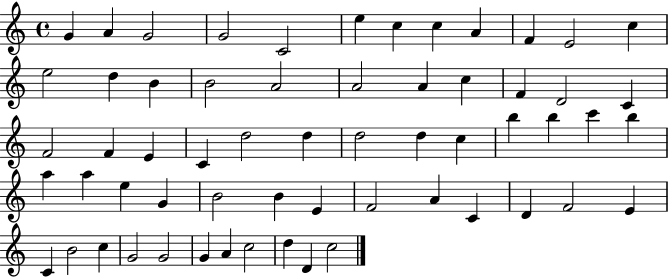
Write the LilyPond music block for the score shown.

{
  \clef treble
  \time 4/4
  \defaultTimeSignature
  \key c \major
  g'4 a'4 g'2 | g'2 c'2 | e''4 c''4 c''4 a'4 | f'4 e'2 c''4 | \break e''2 d''4 b'4 | b'2 a'2 | a'2 a'4 c''4 | f'4 d'2 c'4 | \break f'2 f'4 e'4 | c'4 d''2 d''4 | d''2 d''4 c''4 | b''4 b''4 c'''4 b''4 | \break a''4 a''4 e''4 g'4 | b'2 b'4 e'4 | f'2 a'4 c'4 | d'4 f'2 e'4 | \break c'4 b'2 c''4 | g'2 g'2 | g'4 a'4 c''2 | d''4 d'4 c''2 | \break \bar "|."
}